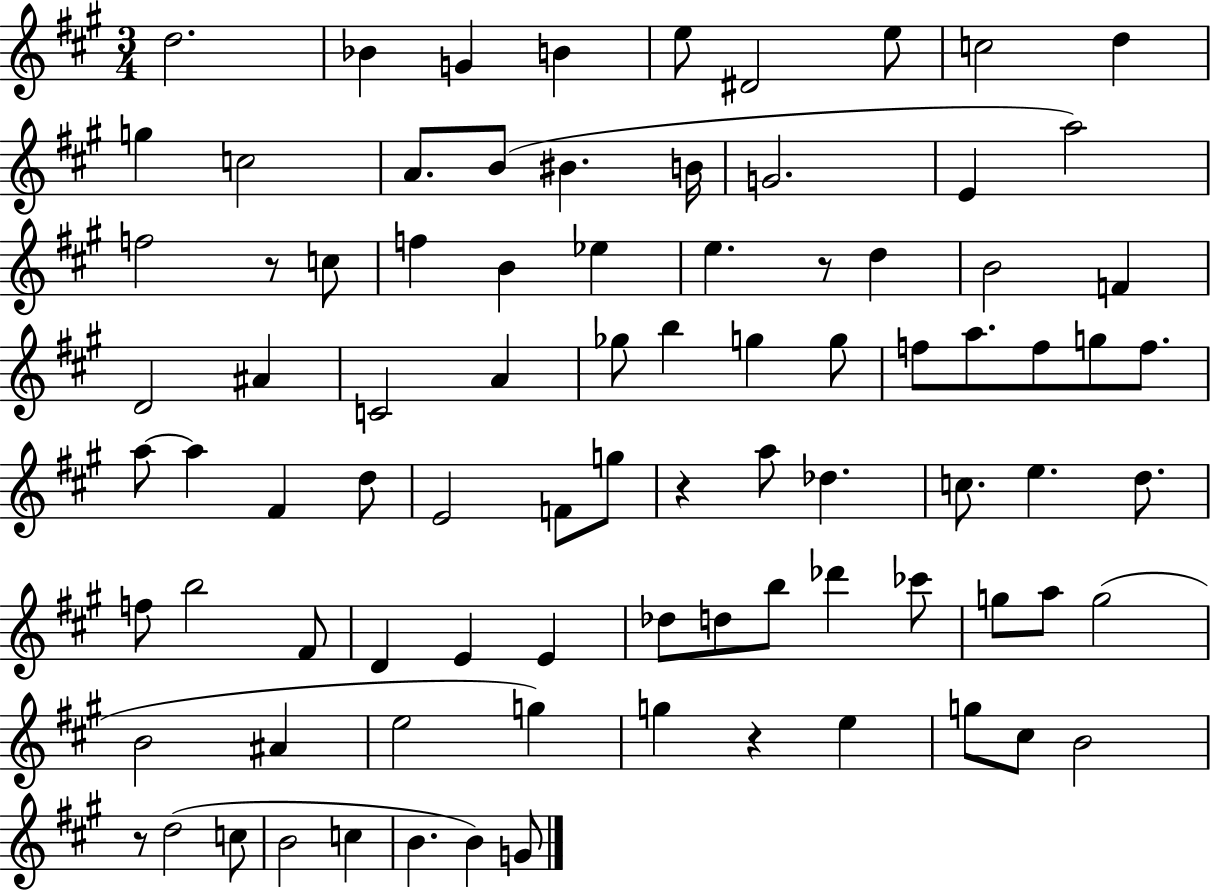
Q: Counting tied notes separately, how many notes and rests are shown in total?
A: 87